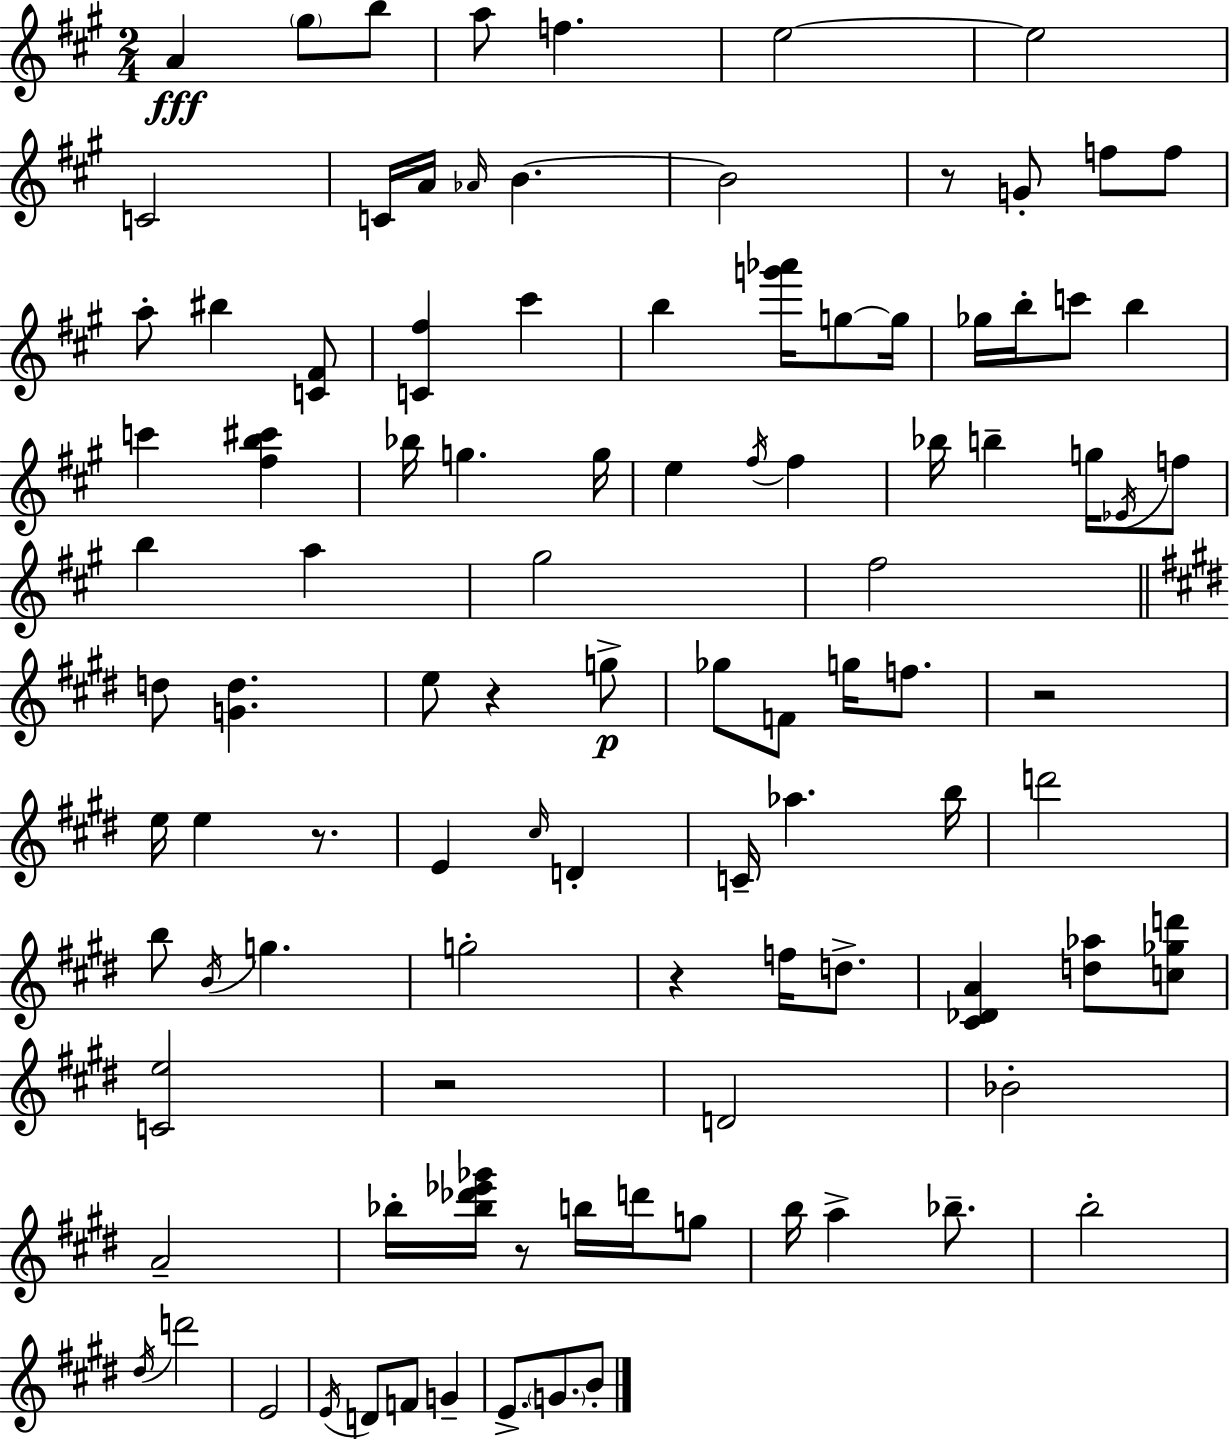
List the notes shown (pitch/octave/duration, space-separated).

A4/q G#5/e B5/e A5/e F5/q. E5/h E5/h C4/h C4/s A4/s {Ab4/s} B4/q. B4/h R/e G4/e F5/e F5/e A5/e B#5/q [C4,F#4]/e [C4,F#5]/q C#6/q B5/q [G6,Ab6]/s G5/e G5/s Gb5/s B5/s C6/e B5/q C6/q [F#5,B5,C#6]/q Bb5/s G5/q. G5/s E5/q {F#5/s} F#5/q Bb5/s B5/q G5/s {Eb4/s} F5/e B5/q A5/q G#5/h F#5/h D5/e [G4,D5]/q. E5/e R/q G5/e Gb5/e F4/e G5/s F5/e. R/h E5/s E5/q R/e. E4/q {C#5/s} D4/q C4/s Ab5/q. B5/s D6/h B5/e {B4/s} G5/q. G5/h R/q F5/s D5/e. [C#4,Db4,A4]/q [D5,Ab5]/e [C5,Gb5,D6]/e [C4,E5]/h R/h D4/h Bb4/h A4/h Bb5/s [Bb5,Db6,Eb6,Gb6]/s R/e B5/s D6/s G5/e B5/s A5/q Bb5/e. B5/h {D#5/s} D6/h E4/h {E4/s} D4/e F4/e G4/q E4/e. G4/e. B4/e